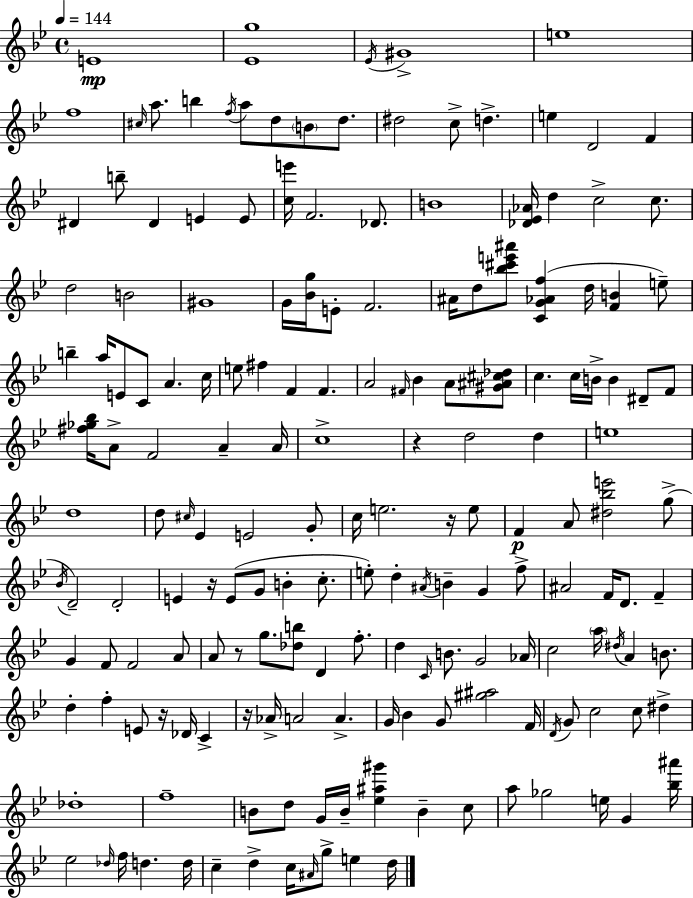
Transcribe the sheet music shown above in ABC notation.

X:1
T:
M:C
L:1/8
Q:1/4=144
K:Gm
!mp!=E8 | [Eg]8 | {/E/2} !accent!^G8 | =e8 |
f8 | {^c/2} a3/2 =b2 {/f/2} a d =B d3/2 | ^d4 !accent!c !accent!=d3 | =e2 D4 F2 |
^D2 !tenuto!=b ^D2 =E2 =E | [c=e']/2 F6 _D3/2 | =B8 | [_DE_A]/2 =d2 !accent!c4 c3/2 |
d4 =B4 | ^G8 | G/2 [Bg]/2 .=E F6 | ^A/2 d [b^c'=e'^a'] ([=CG_Af]2 d/2 [F=B]2 !tenuto!=e) |
!tenuto!=b2 a/2 =E C A3 c/2 | =e ^f2 =F2 =F3 | A4 {^F/2} B2 A [^G^A^c_d] | c3 c/2 !accent!=B/2 =B2 !tenuto!^D F |
[^f_gb]/2 !accent!A =F4 !tenuto!A2 A/2 | !accent!c8 | z2 d4 d2 | =e8 |
d8 | d {^c/2} E2 =E4 .G | c/2 =e6 z/2 =e | !p!F2 A [^db=e']4 (!accent!g |
{/B/2} !tenuto!D4) .D4 | =E2 z/2 (=E G .=B2 .c3/2 | .=e) .d2 {/^A/2} !tenuto!=B2 G2 !accent!f | ^A4 F/2 D3/2 !tenuto!F2 |
G2 F F4 A | A z g3/2 [_d=b] =D2 .f3/2 | d2 {C/2} =B3/2 G4 _A/2 | c4 a/2 {/^d/2} A2 =B3/2 |
.d2 .f2 =E z/2 _D/2 !accent!C2 | z/2 !accent!_A/2 =A4 !accent!=A3 | G/2 B2 G [^g^a]4 F/2 | {/D/2} G c4 c !accent!^d2 |
._d8 | !tenuto!f8 | =B d G/2 !tenuto!=B/2 [e^a^g']2 !tenuto!=B2 c | a _g4 =e/2 =G2 [b^a']/2 |
e4 {_d/2} f/2 =d3 =d/2 | !tenuto!c2 !accent!d2 c/2 {^A/2} !accent!g =e2 d/2 |]